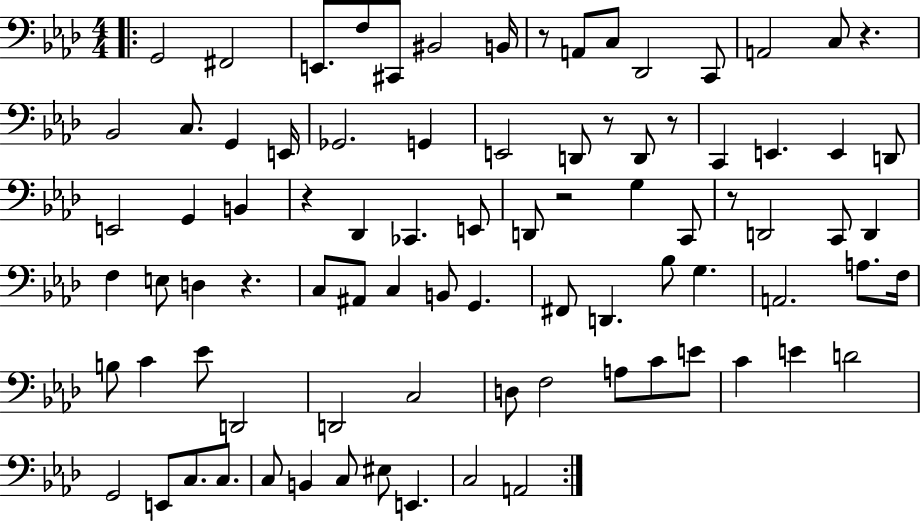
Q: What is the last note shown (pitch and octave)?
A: A2